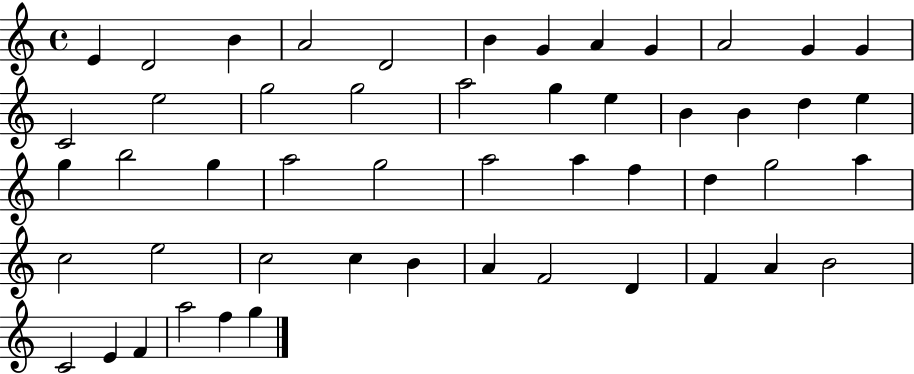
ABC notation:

X:1
T:
M:C
L:1/8
K:C
E2 D4 B2 | A4 D4 | B2 G2 A2 G2 | A4 G2 G2 |
C4 e4 | g4 g4 | a4 g2 e2 | B2 B2 d2 e2 |
g2 b4 g2 | a4 g4 | a4 a2 f2 | d2 g4 a2 |
c4 e4 | c4 c2 B2 | A2 F4 D2 | F2 A2 B4 |
C4 E2 F2 | a4 f2 g2 |]